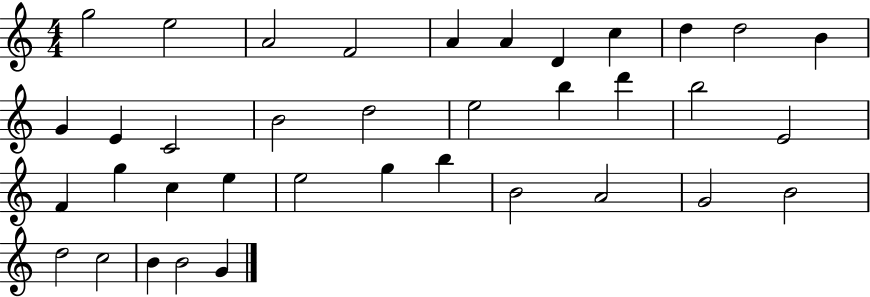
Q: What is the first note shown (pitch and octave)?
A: G5